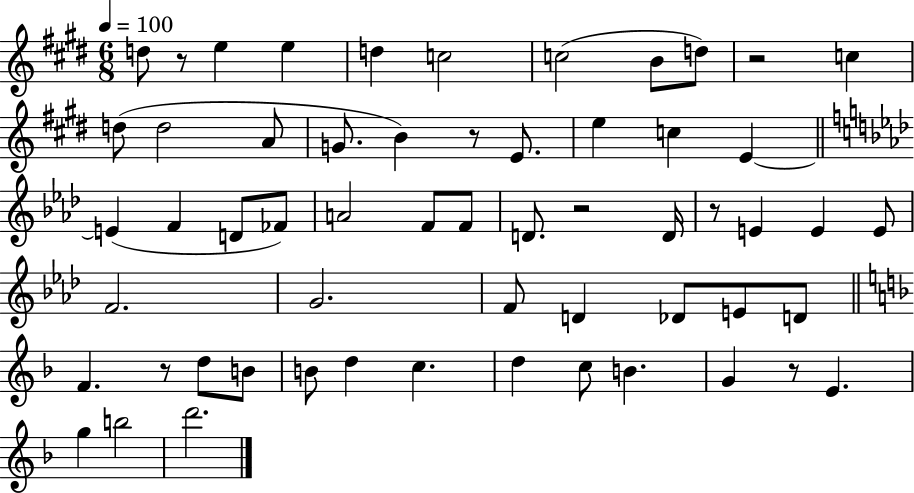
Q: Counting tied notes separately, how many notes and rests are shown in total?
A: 58